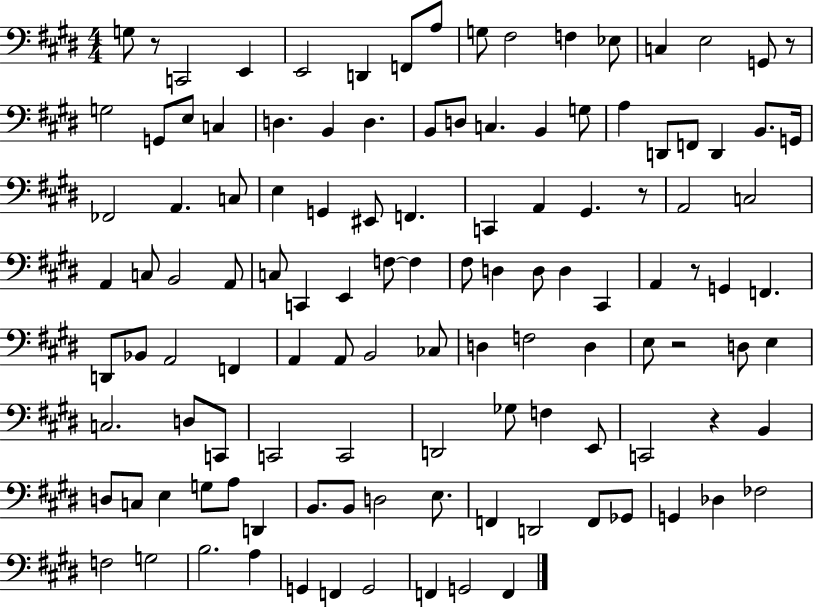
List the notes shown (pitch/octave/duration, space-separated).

G3/e R/e C2/h E2/q E2/h D2/q F2/e A3/e G3/e F#3/h F3/q Eb3/e C3/q E3/h G2/e R/e G3/h G2/e E3/e C3/q D3/q. B2/q D3/q. B2/e D3/e C3/q. B2/q G3/e A3/q D2/e F2/e D2/q B2/e. G2/s Fb2/h A2/q. C3/e E3/q G2/q E#2/e F2/q. C2/q A2/q G#2/q. R/e A2/h C3/h A2/q C3/e B2/h A2/e C3/e C2/q E2/q F3/e F3/q F#3/e D3/q D3/e D3/q C#2/q A2/q R/e G2/q F2/q. D2/e Bb2/e A2/h F2/q A2/q A2/e B2/h Cb3/e D3/q F3/h D3/q E3/e R/h D3/e E3/q C3/h. D3/e C2/e C2/h C2/h D2/h Gb3/e F3/q E2/e C2/h R/q B2/q D3/e C3/e E3/q G3/e A3/e D2/q B2/e. B2/e D3/h E3/e. F2/q D2/h F2/e Gb2/e G2/q Db3/q Fb3/h F3/h G3/h B3/h. A3/q G2/q F2/q G2/h F2/q G2/h F2/q